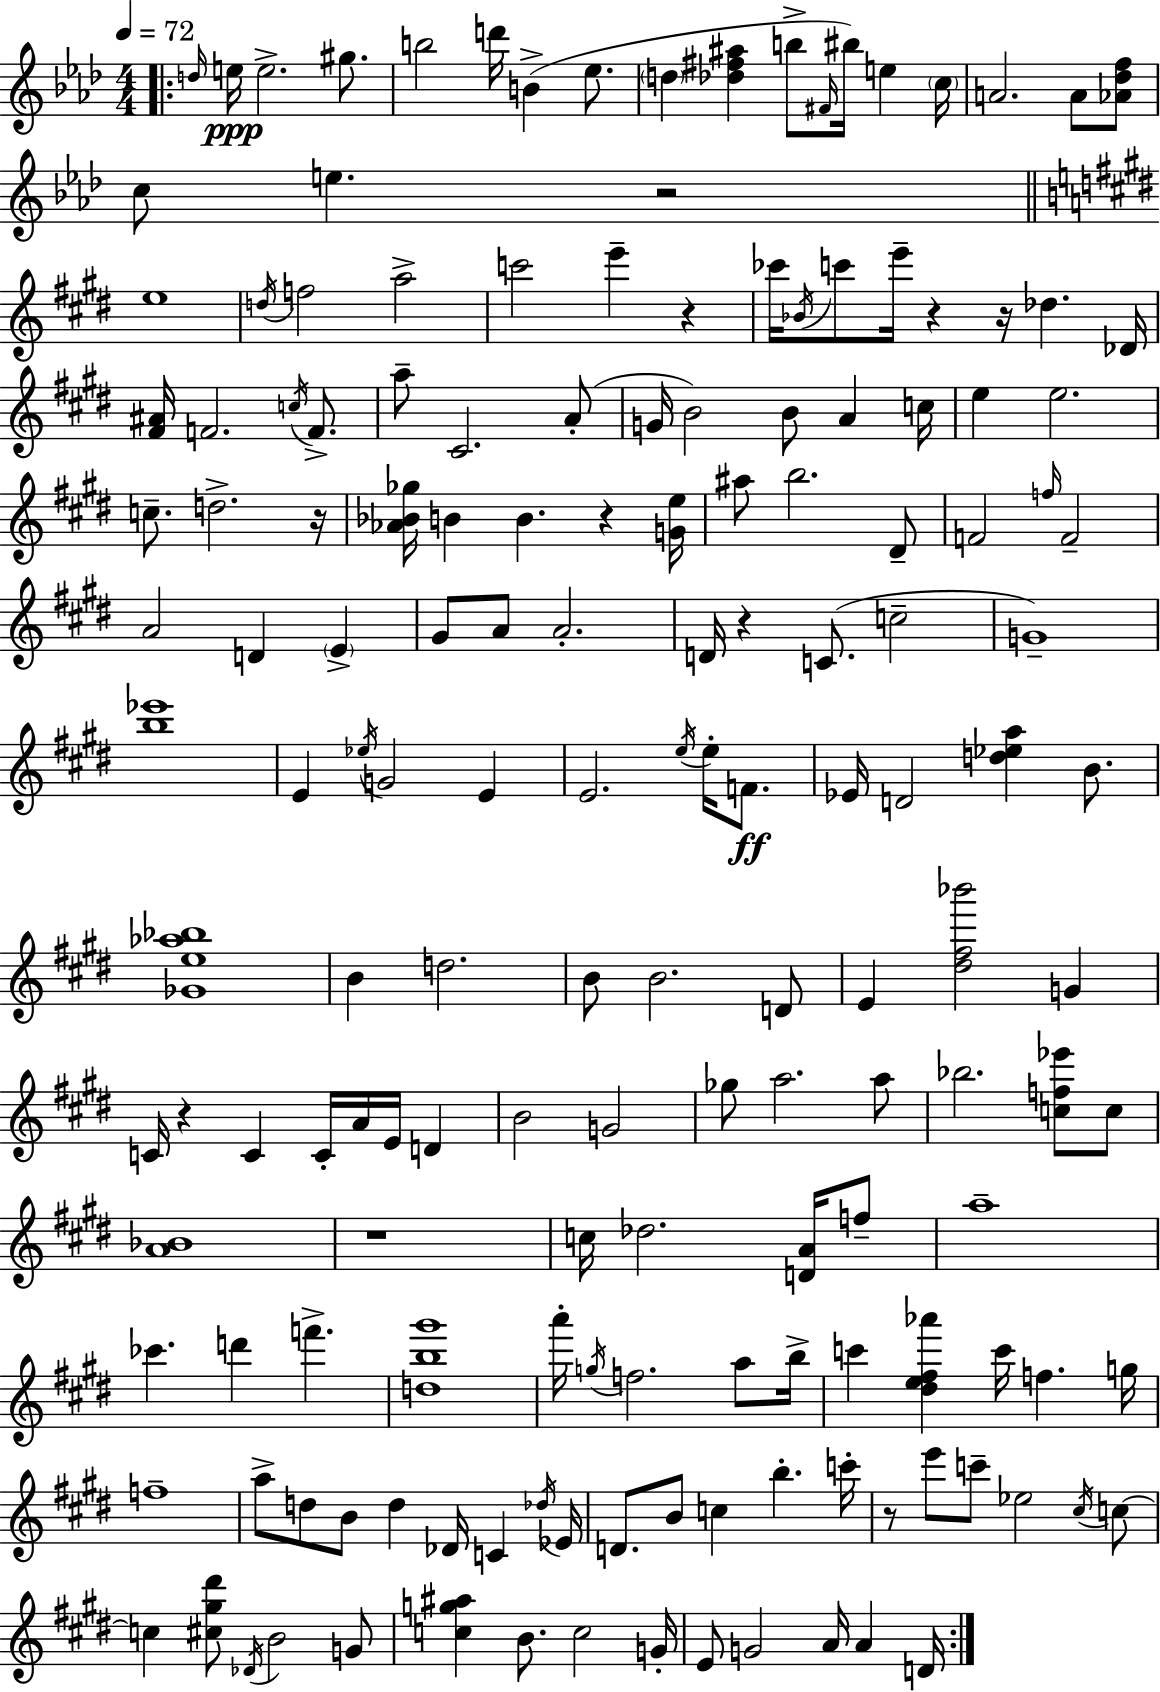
{
  \clef treble
  \numericTimeSignature
  \time 4/4
  \key aes \major
  \tempo 4 = 72
  \repeat volta 2 { \bar ".|:" \grace { d''16 }\ppp e''16 e''2.-> gis''8. | b''2 d'''16 b'4->( ees''8. | \parenthesize d''4 <des'' fis'' ais''>4 b''8-> \grace { fis'16 }) bis''16 e''4 \parenthesize c''16 | a'2. a'8 <aes' des'' f''>8 | \break c''8 e''4. r2 | \bar "||" \break \key e \major e''1 | \acciaccatura { d''16 } f''2 a''2-> | c'''2 e'''4-- r4 | ces'''16 \acciaccatura { bes'16 } c'''8 e'''16-- r4 r16 des''4. des'16 | \break <fis' ais'>16 f'2. \acciaccatura { c''16 } f'8.-> | a''8-- cis'2. a'8-.( | g'16 b'2) b'8 a'4 c''16 | e''4 e''2. | \break c''8.-- d''2.-> r16 | <aes' bes' ges''>16 b'4 b'4. r4 <g' e''>16 | ais''8 b''2. dis'8-- | f'2 \grace { f''16 } f'2-- | \break a'2 d'4 \parenthesize e'4-> | gis'8 a'8 a'2.-. | d'16 r4 c'8.( c''2-- | g'1--) | \break <b'' ees'''>1 | e'4 \acciaccatura { ees''16 } g'2 e'4 | e'2. \acciaccatura { e''16 } e''16-. f'8.\ff | ees'16 d'2 <d'' ees'' a''>4 b'8. | \break <ges' e'' aes'' bes''>1 | b'4 d''2. | b'8 b'2. d'8 | e'4 <dis'' fis'' bes'''>2 g'4 | \break c'16 r4 c'4 c'16-. a'16 e'16 d'4 | b'2 g'2 | ges''8 a''2. a''8 | bes''2. <c'' f'' ees'''>8 c''8 | \break <a' bes'>1 | r1 | c''16 des''2. <d' a'>16 f''8-- | a''1-- | \break ces'''4. d'''4 f'''4.-> | <d'' b'' gis'''>1 | a'''16-. \acciaccatura { g''16 } f''2. a''8 b''16-> | c'''4 <dis'' e'' fis'' aes'''>4 c'''16 f''4. g''16 | \break f''1-- | a''8-> d''8 b'8 d''4 des'16 c'4 \acciaccatura { des''16 } ees'16 | d'8. b'8 c''4 b''4.-. c'''16-. | r8 e'''8 c'''8-- ees''2 \acciaccatura { cis''16 } c''8~ | \break c''4 <cis'' gis'' dis'''>8 \acciaccatura { des'16 } b'2 g'8 | <c'' g'' ais''>4 b'8. c''2 g'16-. | e'8 g'2 a'16 a'4 d'16 | }
}